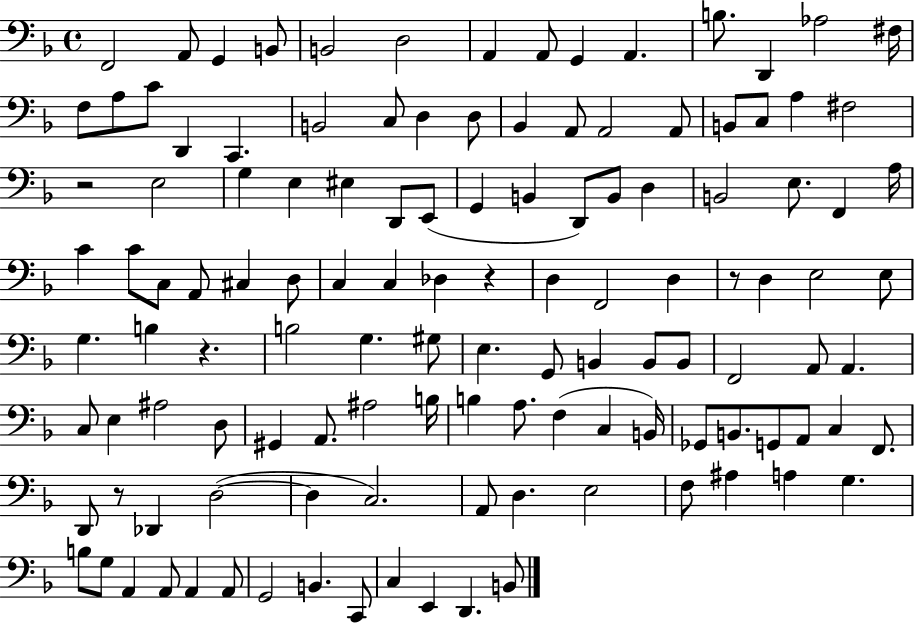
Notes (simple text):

F2/h A2/e G2/q B2/e B2/h D3/h A2/q A2/e G2/q A2/q. B3/e. D2/q Ab3/h F#3/s F3/e A3/e C4/e D2/q C2/q. B2/h C3/e D3/q D3/e Bb2/q A2/e A2/h A2/e B2/e C3/e A3/q F#3/h R/h E3/h G3/q E3/q E#3/q D2/e E2/e G2/q B2/q D2/e B2/e D3/q B2/h E3/e. F2/q A3/s C4/q C4/e C3/e A2/e C#3/q D3/e C3/q C3/q Db3/q R/q D3/q F2/h D3/q R/e D3/q E3/h E3/e G3/q. B3/q R/q. B3/h G3/q. G#3/e E3/q. G2/e B2/q B2/e B2/e F2/h A2/e A2/q. C3/e E3/q A#3/h D3/e G#2/q A2/e. A#3/h B3/s B3/q A3/e. F3/q C3/q B2/s Gb2/e B2/e. G2/e A2/e C3/q F2/e. D2/e R/e Db2/q D3/h D3/q C3/h. A2/e D3/q. E3/h F3/e A#3/q A3/q G3/q. B3/e G3/e A2/q A2/e A2/q A2/e G2/h B2/q. C2/e C3/q E2/q D2/q. B2/e